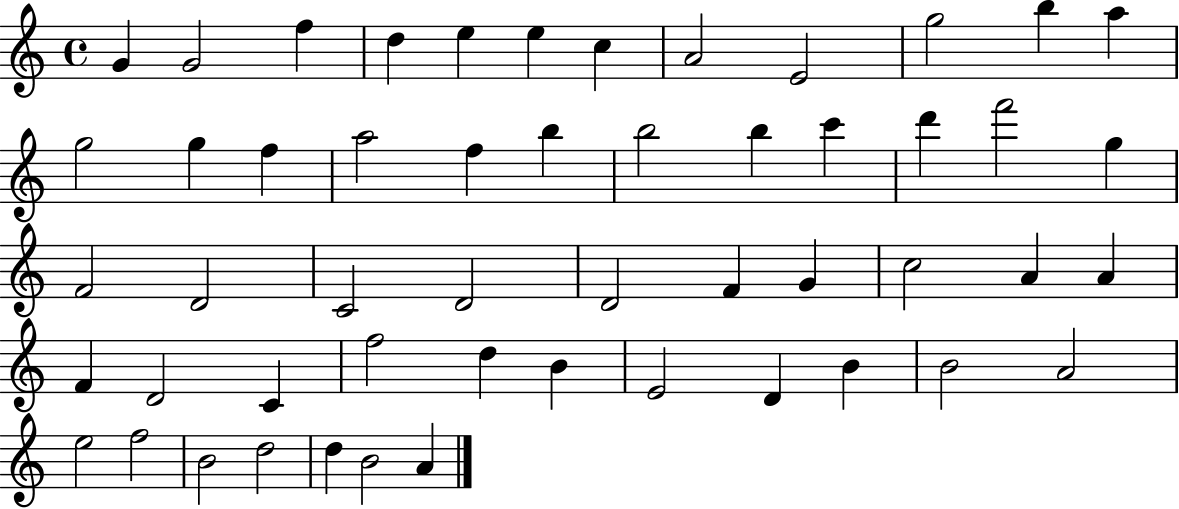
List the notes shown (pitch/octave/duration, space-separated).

G4/q G4/h F5/q D5/q E5/q E5/q C5/q A4/h E4/h G5/h B5/q A5/q G5/h G5/q F5/q A5/h F5/q B5/q B5/h B5/q C6/q D6/q F6/h G5/q F4/h D4/h C4/h D4/h D4/h F4/q G4/q C5/h A4/q A4/q F4/q D4/h C4/q F5/h D5/q B4/q E4/h D4/q B4/q B4/h A4/h E5/h F5/h B4/h D5/h D5/q B4/h A4/q